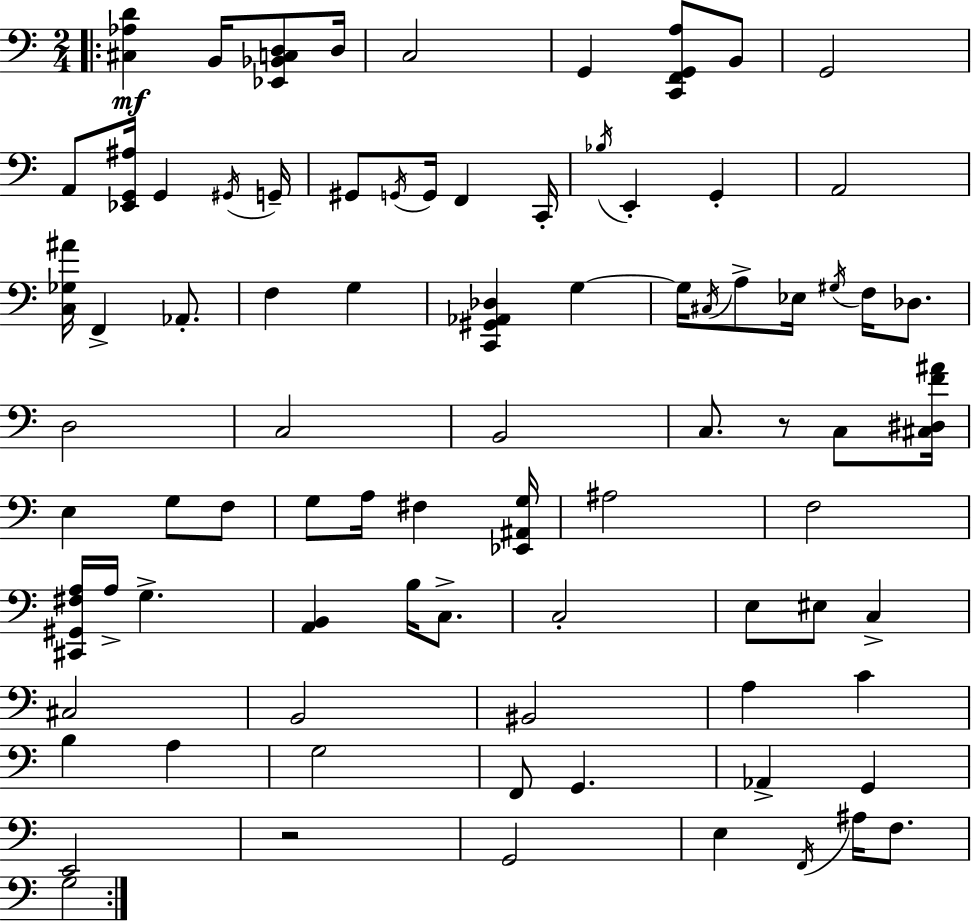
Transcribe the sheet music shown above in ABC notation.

X:1
T:
M:2/4
L:1/8
K:C clef=bass
|: !mf![^C,_A,D]2 B,,/2 [_E,,_B,,=C,D,] D,/2 | C,4 | G,,2 [C,,F,,G,,A,] B,, | G,,4 |
A,, [_E,,G,,^A,]/2 G,,2 {/^G,,/2} !tenuto!=G,,/2 | ^G,, {/=G,,/2} =G,,/2 F,,2 .C,,/2 | {/_B,/2} .E,,2 .G,,2 | A,,4 |
[C,_G,^A]/2 !accent!F,,2 ._A,,3/2 | F,2 G,2 | [C,,^G,,_A,,_D,]2 =G,2- | G,/2 {/^C,/2} !accent!A, _E,/2 {/^G,/2} F,/2 _D,3/2 |
D,4 | C,4 | B,,4 | C,3/2 z C, [^C,^D,F^A]/2 |
E,2 G, F, | G, A,/2 ^F,2 [_E,,^A,,G,]/2 | ^A,4 | F,4 |
[^C,,^G,,^F,A,]/2 !accent!A,/2 !accent!=G,3 | [A,,B,,]2 B,/2 !accent!C,3/2 | .C,4 | E, ^E, !accent!C,2 |
^C,4 | B,,4 | ^B,,4 | A,2 C2 |
B,2 A,2 | G,4 | F,, G,,3 | !accent!_A,,2 G,,2 |
E,,4 | z4 | G,,4 | E,2 {/F,,/2} ^A,/2 F,3/2 |
G,4 :|